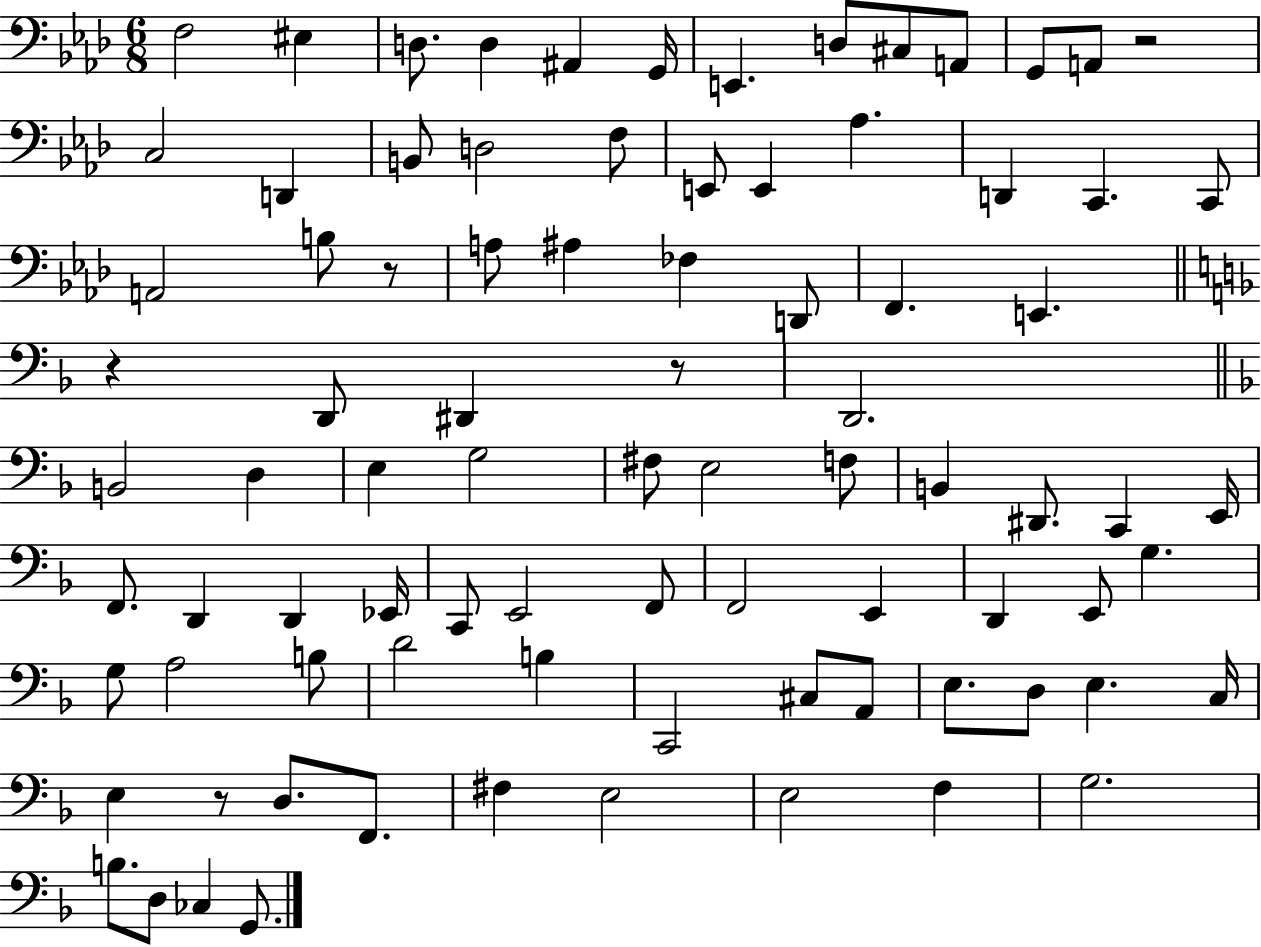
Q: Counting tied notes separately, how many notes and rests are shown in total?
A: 86